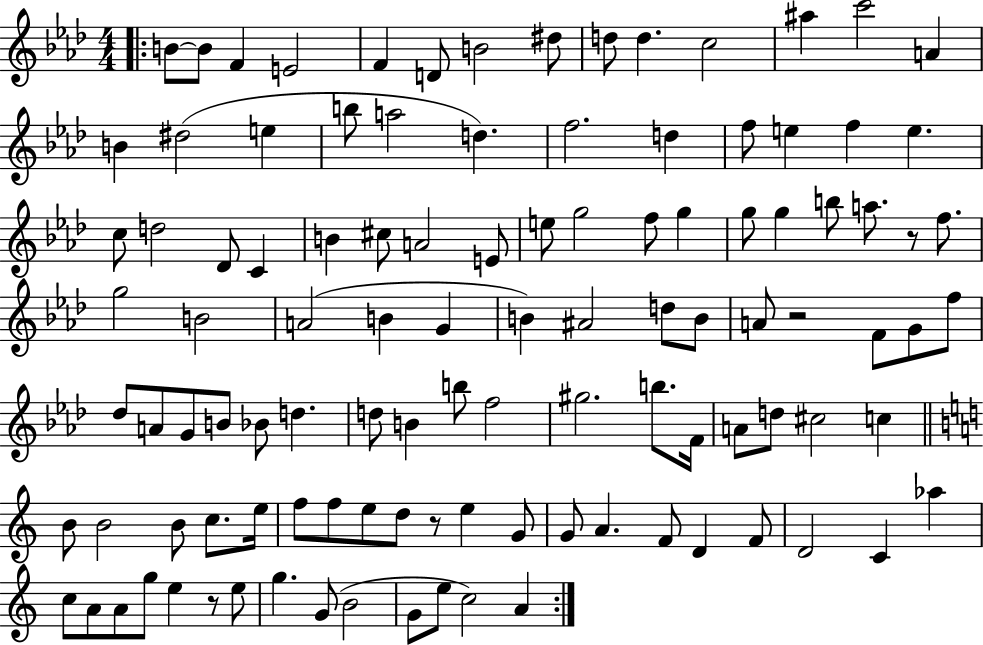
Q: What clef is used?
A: treble